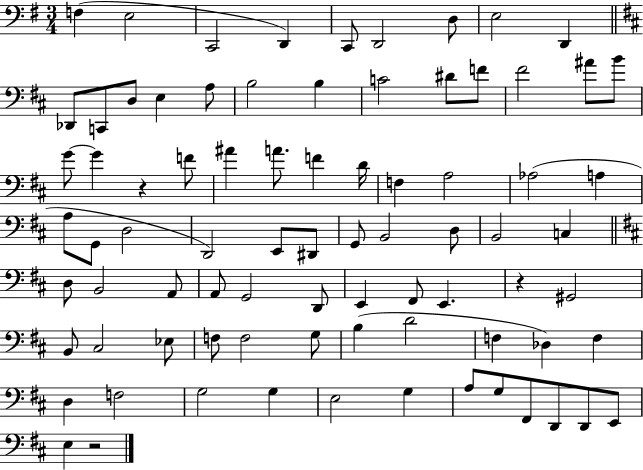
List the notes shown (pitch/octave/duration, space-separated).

F3/q E3/h C2/h D2/q C2/e D2/h D3/e E3/h D2/q Db2/e C2/e D3/e E3/q A3/e B3/h B3/q C4/h D#4/e F4/e F#4/h A#4/e B4/e G4/e G4/q R/q F4/e A#4/q A4/e. F4/q D4/s F3/q A3/h Ab3/h A3/q A3/e G2/e D3/h D2/h E2/e D#2/e G2/e B2/h D3/e B2/h C3/q D3/e B2/h A2/e A2/e G2/h D2/e E2/q F#2/e E2/q. R/q G#2/h B2/e C#3/h Eb3/e F3/e F3/h G3/e B3/q D4/h F3/q Db3/q F3/q D3/q F3/h G3/h G3/q E3/h G3/q A3/e G3/e F#2/e D2/e D2/e E2/e E3/q R/h